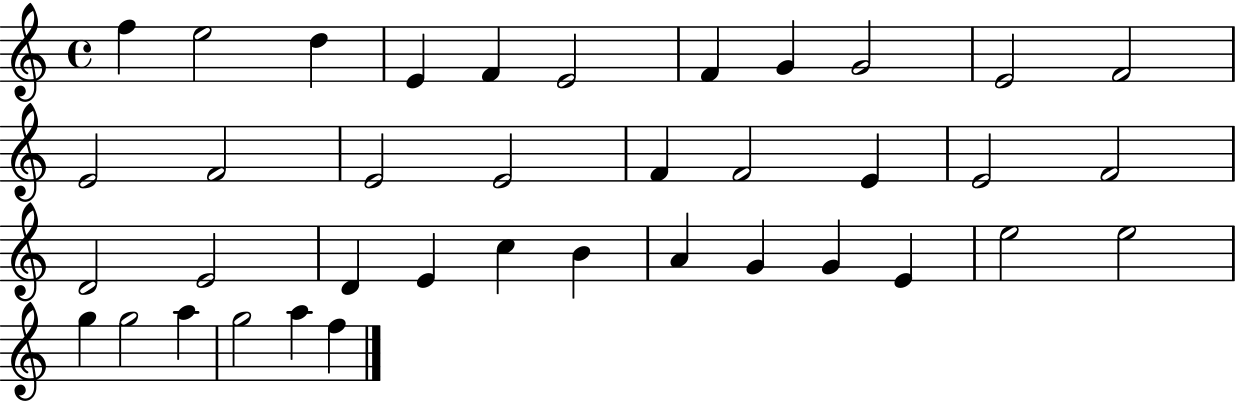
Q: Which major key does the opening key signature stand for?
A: C major